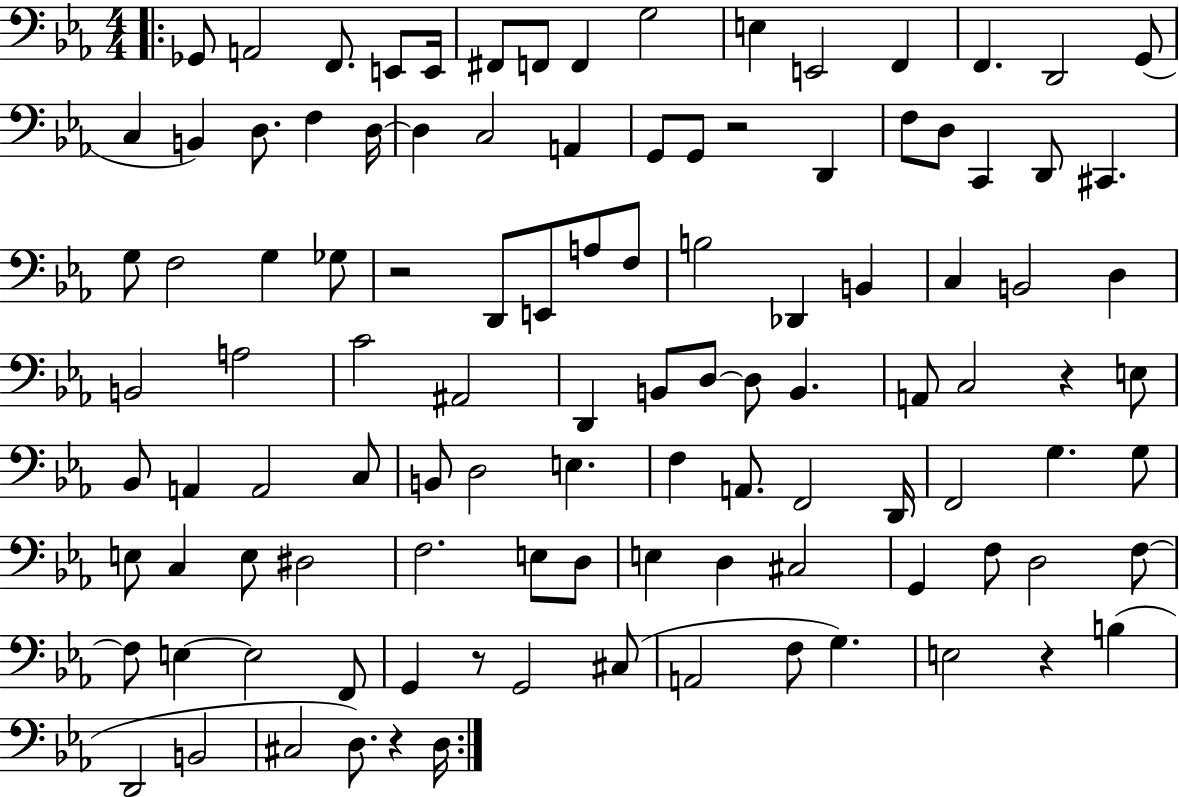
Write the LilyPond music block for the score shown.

{
  \clef bass
  \numericTimeSignature
  \time 4/4
  \key ees \major
  \repeat volta 2 { \bar ".|:" ges,8 a,2 f,8. e,8 e,16 | fis,8 f,8 f,4 g2 | e4 e,2 f,4 | f,4. d,2 g,8( | \break c4 b,4) d8. f4 d16~ | d4 c2 a,4 | g,8 g,8 r2 d,4 | f8 d8 c,4 d,8 cis,4. | \break g8 f2 g4 ges8 | r2 d,8 e,8 a8 f8 | b2 des,4 b,4 | c4 b,2 d4 | \break b,2 a2 | c'2 ais,2 | d,4 b,8 d8~ d8 b,4. | a,8 c2 r4 e8 | \break bes,8 a,4 a,2 c8 | b,8 d2 e4. | f4 a,8. f,2 d,16 | f,2 g4. g8 | \break e8 c4 e8 dis2 | f2. e8 d8 | e4 d4 cis2 | g,4 f8 d2 f8~ | \break f8 e4~ e2 f,8 | g,4 r8 g,2 cis8( | a,2 f8 g4.) | e2 r4 b4( | \break d,2 b,2 | cis2 d8.) r4 d16 | }
}